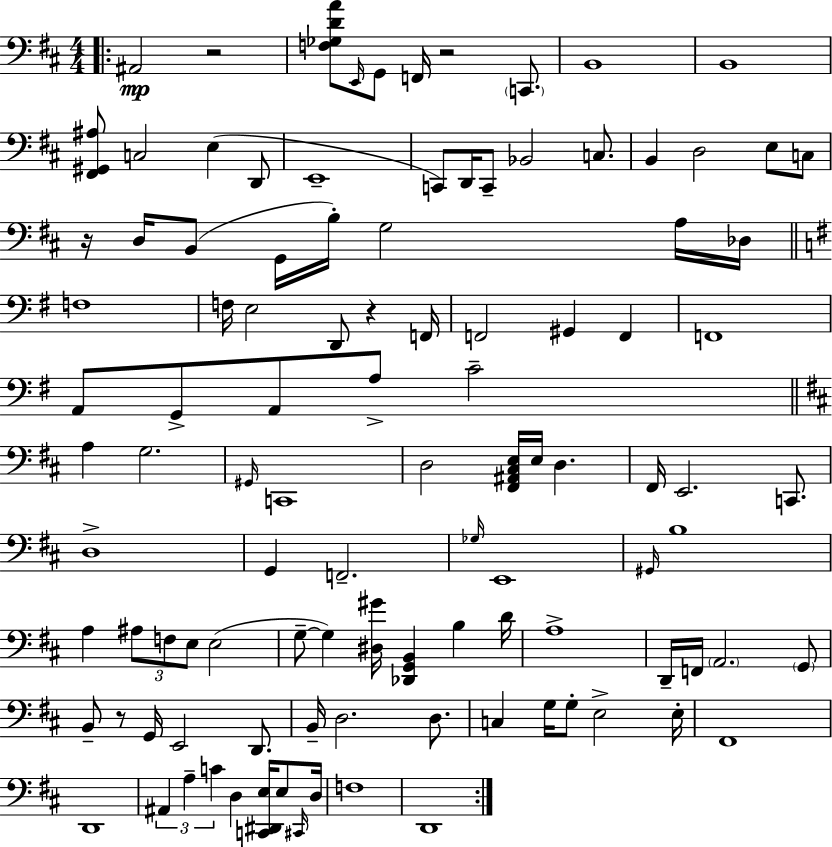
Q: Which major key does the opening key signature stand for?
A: D major